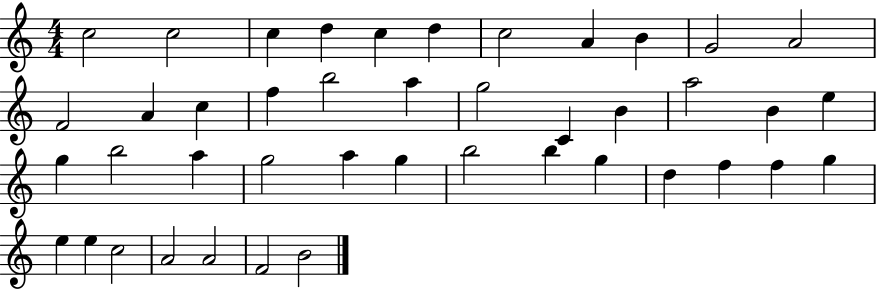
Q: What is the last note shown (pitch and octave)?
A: B4